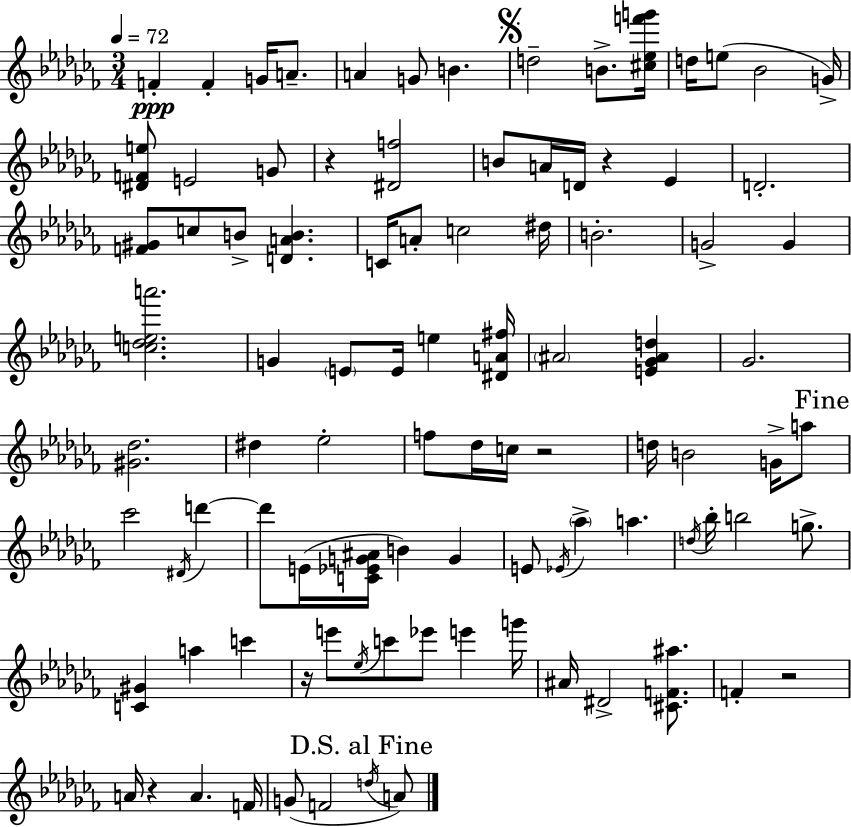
{
  \clef treble
  \numericTimeSignature
  \time 3/4
  \key aes \minor
  \tempo 4 = 72
  f'4-.\ppp f'4-. g'16 a'8.-- | a'4 g'8 b'4. | \mark \markup { \musicglyph "scripts.segno" } d''2-- b'8.-> <cis'' ees'' f''' g'''>16 | d''16 e''8( bes'2 g'16->) | \break <dis' f' e''>8 e'2 g'8 | r4 <dis' f''>2 | b'8 a'16 d'16 r4 ees'4 | d'2.-. | \break <f' gis'>8 c''8 b'8-> <d' a' b'>4. | c'16 a'8-. c''2 dis''16 | b'2.-. | g'2-> g'4 | \break <c'' des'' e'' a'''>2. | g'4 \parenthesize e'8 e'16 e''4 <dis' a' fis''>16 | \parenthesize ais'2 <e' ges' ais' d''>4 | ges'2. | \break <gis' des''>2. | dis''4 ees''2-. | f''8 des''16 c''16 r2 | d''16 b'2 g'16-> a''8 | \break \once \override Score.RehearsalMark.break-visibility = #begin-of-line-invisible \once \override Score.RehearsalMark.self-alignment-X = #RIGHT \mark "Fine" ces'''2 \acciaccatura { dis'16 } d'''4~ | d'''8 e'16( <c' ees' g' ais'>16 b'4) g'4 | e'8 \acciaccatura { ees'16 } \parenthesize aes''4-> a''4. | \acciaccatura { d''16 } bes''16-. b''2 g''8.-> | \break <c' gis'>4 a''4 c'''4 | r16 e'''8 \acciaccatura { ees''16 } c'''8 ees'''8 e'''4 g'''16 | ais'16 dis'2-> <cis' f' ais''>8. | f'4-. r2 | \break a'16 r4 a'4. f'16 | g'8( f'2 \acciaccatura { d''16 }) a'8 | \once \override Score.RehearsalMark.break-visibility = #begin-of-line-invisible \once \override Score.RehearsalMark.self-alignment-X = #RIGHT \mark "D.S. al Fine" \bar "|."
}